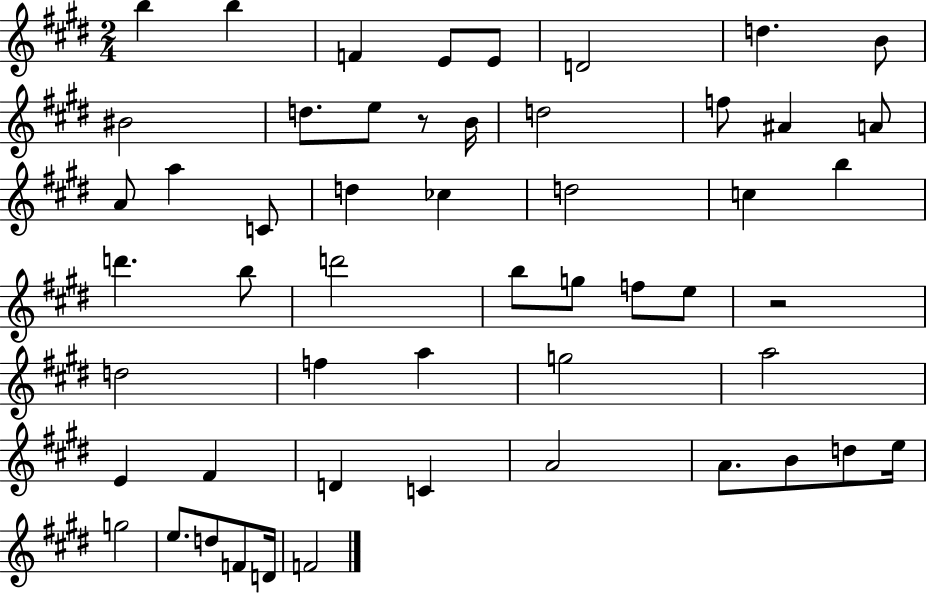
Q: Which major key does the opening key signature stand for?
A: E major